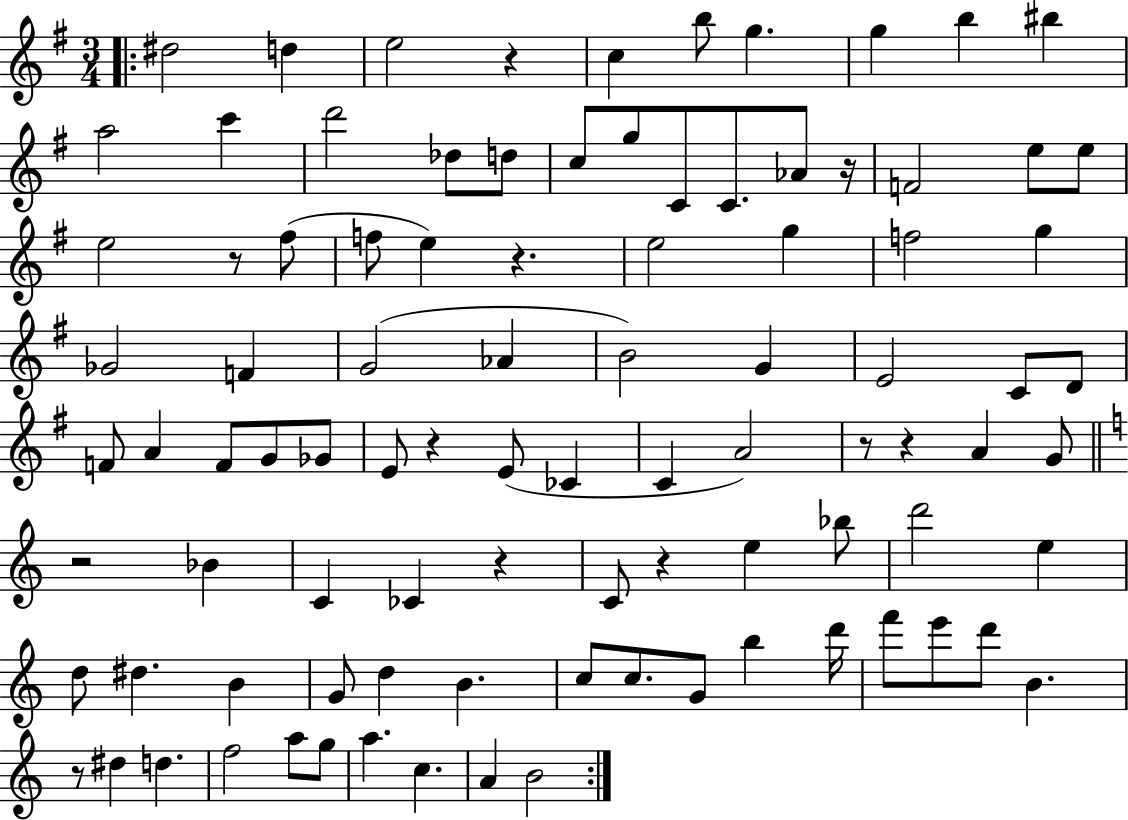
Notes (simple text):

D#5/h D5/q E5/h R/q C5/q B5/e G5/q. G5/q B5/q B#5/q A5/h C6/q D6/h Db5/e D5/e C5/e G5/e C4/e C4/e. Ab4/e R/s F4/h E5/e E5/e E5/h R/e F#5/e F5/e E5/q R/q. E5/h G5/q F5/h G5/q Gb4/h F4/q G4/h Ab4/q B4/h G4/q E4/h C4/e D4/e F4/e A4/q F4/e G4/e Gb4/e E4/e R/q E4/e Cb4/q C4/q A4/h R/e R/q A4/q G4/e R/h Bb4/q C4/q Cb4/q R/q C4/e R/q E5/q Bb5/e D6/h E5/q D5/e D#5/q. B4/q G4/e D5/q B4/q. C5/e C5/e. G4/e B5/q D6/s F6/e E6/e D6/e B4/q. R/e D#5/q D5/q. F5/h A5/e G5/e A5/q. C5/q. A4/q B4/h